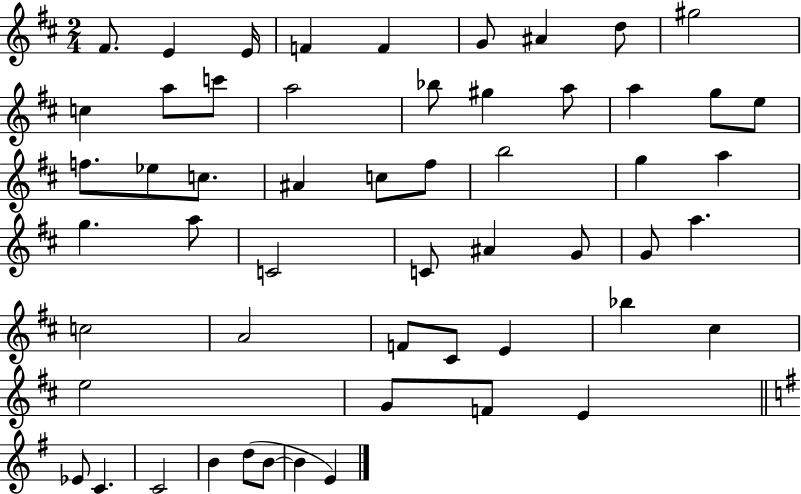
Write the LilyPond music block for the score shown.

{
  \clef treble
  \numericTimeSignature
  \time 2/4
  \key d \major
  fis'8. e'4 e'16 | f'4 f'4 | g'8 ais'4 d''8 | gis''2 | \break c''4 a''8 c'''8 | a''2 | bes''8 gis''4 a''8 | a''4 g''8 e''8 | \break f''8. ees''8 c''8. | ais'4 c''8 fis''8 | b''2 | g''4 a''4 | \break g''4. a''8 | c'2 | c'8 ais'4 g'8 | g'8 a''4. | \break c''2 | a'2 | f'8 cis'8 e'4 | bes''4 cis''4 | \break e''2 | g'8 f'8 e'4 | \bar "||" \break \key g \major ees'8 c'4. | c'2 | b'4 d''8( b'8~ | b'4 e'4) | \break \bar "|."
}